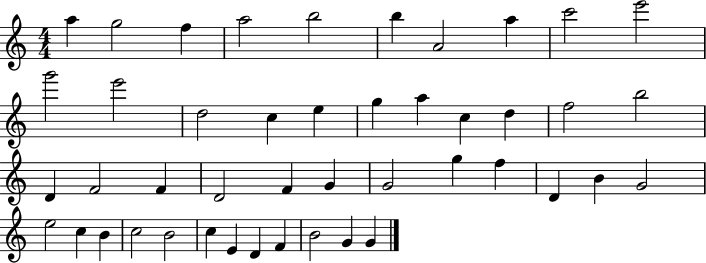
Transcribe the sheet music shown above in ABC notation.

X:1
T:
M:4/4
L:1/8
K:C
a2 g4 f2 | a4 b4 | b2 A4 a2 | c'4 e'4 |
g'4 e'4 | d4 c2 e2 | g2 a2 c2 d2 | f4 b4 |
D2 F4 F2 | D4 F2 G2 | G4 g2 f2 | D2 B2 G4 |
e4 c2 B2 | c4 B4 | c2 E2 D2 F2 | B4 G2 G2 |]